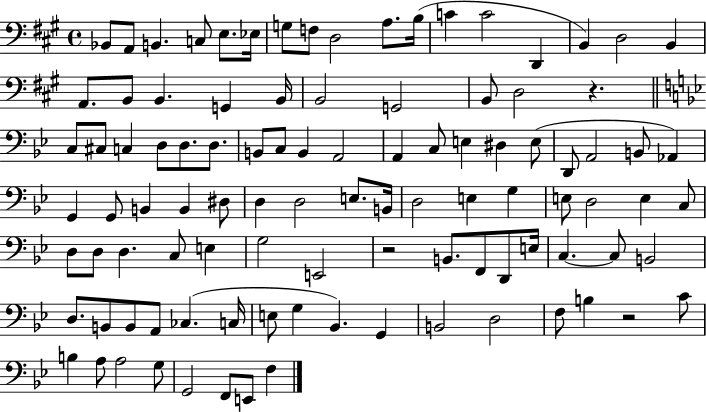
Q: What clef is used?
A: bass